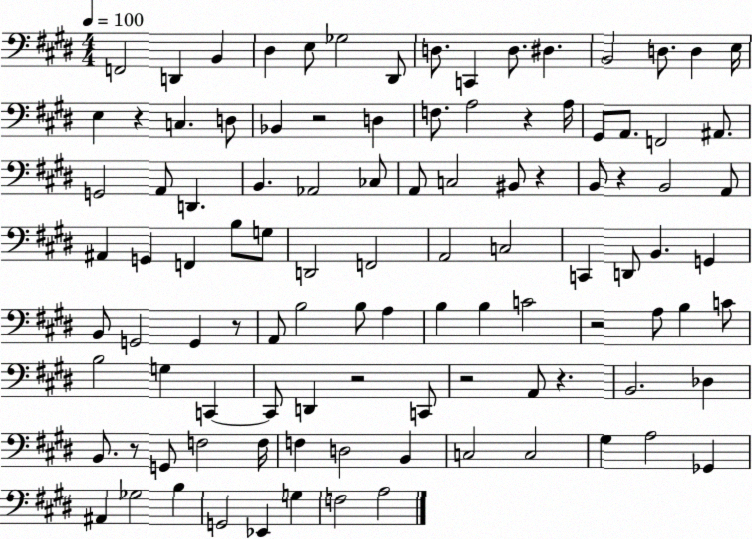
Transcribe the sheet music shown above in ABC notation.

X:1
T:
M:4/4
L:1/8
Q:1/4=100
K:E clef=bass
=F,,4 =D,,2 B,,2 | D,2 E, _G,4 D,, | =D,3/2 =C,,2 =D,3/2 ^D,3 | B,,4 =D,3/2 =D,2 E,/2 |
E,2 z2 =C,3 =D, | _B,,2 z4 =D,2 | =F,3/2 A,4 z2 A,/2 | G,, A,,3/2 =F,,4 ^A,,3/2 |
=G,,4 A,, =D,,3 | B,,3 _A,,4 _C, | A,, =C,4 ^B,, z2 | B,, z2 B,,4 A,, |
^A,,2 =G,,2 =F,,2 B, =G, | =D,,4 =F,,4 | A,,4 =C,4 | =C,,2 =D,, B,,3 =G,,2 |
B,, =G,,4 =G,,2 z | A,, B,4 B, A,2 | B,2 B,2 =C4 | z4 A, B,2 =C |
B,4 =G,2 =C,,2- | =C,, =D,,2 z4 =C,, | z4 A,, z3 | B,,6 _D,2 |
B,,3/2 z =G,, =F,4 =F,/2 | =F,2 =D,4 B,,2 | =C,4 =C,4 | G,2 A,4 _G,,2 |
^A,,2 _G,4 B,2 | =G,,4 _E,,2 =G,2 | =F,4 A,4 |]